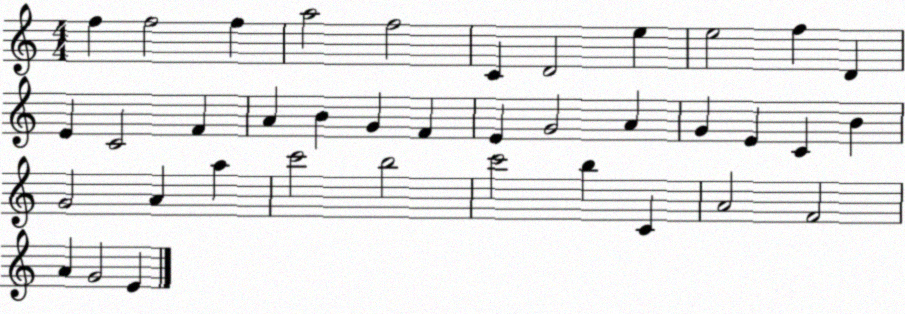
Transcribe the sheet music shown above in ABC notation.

X:1
T:
M:4/4
L:1/8
K:C
f2 f4 f2 | a4 f4 | C2 D4 e2 | e4 f2 D2 |
E2 C4 F2 | A2 B2 G2 F2 | E2 G4 A2 | G2 E2 C2 B2 |
G4 A2 a2 | c'4 b4 | c'4 b2 C2 | A4 F4 |
A2 G4 E2 |]